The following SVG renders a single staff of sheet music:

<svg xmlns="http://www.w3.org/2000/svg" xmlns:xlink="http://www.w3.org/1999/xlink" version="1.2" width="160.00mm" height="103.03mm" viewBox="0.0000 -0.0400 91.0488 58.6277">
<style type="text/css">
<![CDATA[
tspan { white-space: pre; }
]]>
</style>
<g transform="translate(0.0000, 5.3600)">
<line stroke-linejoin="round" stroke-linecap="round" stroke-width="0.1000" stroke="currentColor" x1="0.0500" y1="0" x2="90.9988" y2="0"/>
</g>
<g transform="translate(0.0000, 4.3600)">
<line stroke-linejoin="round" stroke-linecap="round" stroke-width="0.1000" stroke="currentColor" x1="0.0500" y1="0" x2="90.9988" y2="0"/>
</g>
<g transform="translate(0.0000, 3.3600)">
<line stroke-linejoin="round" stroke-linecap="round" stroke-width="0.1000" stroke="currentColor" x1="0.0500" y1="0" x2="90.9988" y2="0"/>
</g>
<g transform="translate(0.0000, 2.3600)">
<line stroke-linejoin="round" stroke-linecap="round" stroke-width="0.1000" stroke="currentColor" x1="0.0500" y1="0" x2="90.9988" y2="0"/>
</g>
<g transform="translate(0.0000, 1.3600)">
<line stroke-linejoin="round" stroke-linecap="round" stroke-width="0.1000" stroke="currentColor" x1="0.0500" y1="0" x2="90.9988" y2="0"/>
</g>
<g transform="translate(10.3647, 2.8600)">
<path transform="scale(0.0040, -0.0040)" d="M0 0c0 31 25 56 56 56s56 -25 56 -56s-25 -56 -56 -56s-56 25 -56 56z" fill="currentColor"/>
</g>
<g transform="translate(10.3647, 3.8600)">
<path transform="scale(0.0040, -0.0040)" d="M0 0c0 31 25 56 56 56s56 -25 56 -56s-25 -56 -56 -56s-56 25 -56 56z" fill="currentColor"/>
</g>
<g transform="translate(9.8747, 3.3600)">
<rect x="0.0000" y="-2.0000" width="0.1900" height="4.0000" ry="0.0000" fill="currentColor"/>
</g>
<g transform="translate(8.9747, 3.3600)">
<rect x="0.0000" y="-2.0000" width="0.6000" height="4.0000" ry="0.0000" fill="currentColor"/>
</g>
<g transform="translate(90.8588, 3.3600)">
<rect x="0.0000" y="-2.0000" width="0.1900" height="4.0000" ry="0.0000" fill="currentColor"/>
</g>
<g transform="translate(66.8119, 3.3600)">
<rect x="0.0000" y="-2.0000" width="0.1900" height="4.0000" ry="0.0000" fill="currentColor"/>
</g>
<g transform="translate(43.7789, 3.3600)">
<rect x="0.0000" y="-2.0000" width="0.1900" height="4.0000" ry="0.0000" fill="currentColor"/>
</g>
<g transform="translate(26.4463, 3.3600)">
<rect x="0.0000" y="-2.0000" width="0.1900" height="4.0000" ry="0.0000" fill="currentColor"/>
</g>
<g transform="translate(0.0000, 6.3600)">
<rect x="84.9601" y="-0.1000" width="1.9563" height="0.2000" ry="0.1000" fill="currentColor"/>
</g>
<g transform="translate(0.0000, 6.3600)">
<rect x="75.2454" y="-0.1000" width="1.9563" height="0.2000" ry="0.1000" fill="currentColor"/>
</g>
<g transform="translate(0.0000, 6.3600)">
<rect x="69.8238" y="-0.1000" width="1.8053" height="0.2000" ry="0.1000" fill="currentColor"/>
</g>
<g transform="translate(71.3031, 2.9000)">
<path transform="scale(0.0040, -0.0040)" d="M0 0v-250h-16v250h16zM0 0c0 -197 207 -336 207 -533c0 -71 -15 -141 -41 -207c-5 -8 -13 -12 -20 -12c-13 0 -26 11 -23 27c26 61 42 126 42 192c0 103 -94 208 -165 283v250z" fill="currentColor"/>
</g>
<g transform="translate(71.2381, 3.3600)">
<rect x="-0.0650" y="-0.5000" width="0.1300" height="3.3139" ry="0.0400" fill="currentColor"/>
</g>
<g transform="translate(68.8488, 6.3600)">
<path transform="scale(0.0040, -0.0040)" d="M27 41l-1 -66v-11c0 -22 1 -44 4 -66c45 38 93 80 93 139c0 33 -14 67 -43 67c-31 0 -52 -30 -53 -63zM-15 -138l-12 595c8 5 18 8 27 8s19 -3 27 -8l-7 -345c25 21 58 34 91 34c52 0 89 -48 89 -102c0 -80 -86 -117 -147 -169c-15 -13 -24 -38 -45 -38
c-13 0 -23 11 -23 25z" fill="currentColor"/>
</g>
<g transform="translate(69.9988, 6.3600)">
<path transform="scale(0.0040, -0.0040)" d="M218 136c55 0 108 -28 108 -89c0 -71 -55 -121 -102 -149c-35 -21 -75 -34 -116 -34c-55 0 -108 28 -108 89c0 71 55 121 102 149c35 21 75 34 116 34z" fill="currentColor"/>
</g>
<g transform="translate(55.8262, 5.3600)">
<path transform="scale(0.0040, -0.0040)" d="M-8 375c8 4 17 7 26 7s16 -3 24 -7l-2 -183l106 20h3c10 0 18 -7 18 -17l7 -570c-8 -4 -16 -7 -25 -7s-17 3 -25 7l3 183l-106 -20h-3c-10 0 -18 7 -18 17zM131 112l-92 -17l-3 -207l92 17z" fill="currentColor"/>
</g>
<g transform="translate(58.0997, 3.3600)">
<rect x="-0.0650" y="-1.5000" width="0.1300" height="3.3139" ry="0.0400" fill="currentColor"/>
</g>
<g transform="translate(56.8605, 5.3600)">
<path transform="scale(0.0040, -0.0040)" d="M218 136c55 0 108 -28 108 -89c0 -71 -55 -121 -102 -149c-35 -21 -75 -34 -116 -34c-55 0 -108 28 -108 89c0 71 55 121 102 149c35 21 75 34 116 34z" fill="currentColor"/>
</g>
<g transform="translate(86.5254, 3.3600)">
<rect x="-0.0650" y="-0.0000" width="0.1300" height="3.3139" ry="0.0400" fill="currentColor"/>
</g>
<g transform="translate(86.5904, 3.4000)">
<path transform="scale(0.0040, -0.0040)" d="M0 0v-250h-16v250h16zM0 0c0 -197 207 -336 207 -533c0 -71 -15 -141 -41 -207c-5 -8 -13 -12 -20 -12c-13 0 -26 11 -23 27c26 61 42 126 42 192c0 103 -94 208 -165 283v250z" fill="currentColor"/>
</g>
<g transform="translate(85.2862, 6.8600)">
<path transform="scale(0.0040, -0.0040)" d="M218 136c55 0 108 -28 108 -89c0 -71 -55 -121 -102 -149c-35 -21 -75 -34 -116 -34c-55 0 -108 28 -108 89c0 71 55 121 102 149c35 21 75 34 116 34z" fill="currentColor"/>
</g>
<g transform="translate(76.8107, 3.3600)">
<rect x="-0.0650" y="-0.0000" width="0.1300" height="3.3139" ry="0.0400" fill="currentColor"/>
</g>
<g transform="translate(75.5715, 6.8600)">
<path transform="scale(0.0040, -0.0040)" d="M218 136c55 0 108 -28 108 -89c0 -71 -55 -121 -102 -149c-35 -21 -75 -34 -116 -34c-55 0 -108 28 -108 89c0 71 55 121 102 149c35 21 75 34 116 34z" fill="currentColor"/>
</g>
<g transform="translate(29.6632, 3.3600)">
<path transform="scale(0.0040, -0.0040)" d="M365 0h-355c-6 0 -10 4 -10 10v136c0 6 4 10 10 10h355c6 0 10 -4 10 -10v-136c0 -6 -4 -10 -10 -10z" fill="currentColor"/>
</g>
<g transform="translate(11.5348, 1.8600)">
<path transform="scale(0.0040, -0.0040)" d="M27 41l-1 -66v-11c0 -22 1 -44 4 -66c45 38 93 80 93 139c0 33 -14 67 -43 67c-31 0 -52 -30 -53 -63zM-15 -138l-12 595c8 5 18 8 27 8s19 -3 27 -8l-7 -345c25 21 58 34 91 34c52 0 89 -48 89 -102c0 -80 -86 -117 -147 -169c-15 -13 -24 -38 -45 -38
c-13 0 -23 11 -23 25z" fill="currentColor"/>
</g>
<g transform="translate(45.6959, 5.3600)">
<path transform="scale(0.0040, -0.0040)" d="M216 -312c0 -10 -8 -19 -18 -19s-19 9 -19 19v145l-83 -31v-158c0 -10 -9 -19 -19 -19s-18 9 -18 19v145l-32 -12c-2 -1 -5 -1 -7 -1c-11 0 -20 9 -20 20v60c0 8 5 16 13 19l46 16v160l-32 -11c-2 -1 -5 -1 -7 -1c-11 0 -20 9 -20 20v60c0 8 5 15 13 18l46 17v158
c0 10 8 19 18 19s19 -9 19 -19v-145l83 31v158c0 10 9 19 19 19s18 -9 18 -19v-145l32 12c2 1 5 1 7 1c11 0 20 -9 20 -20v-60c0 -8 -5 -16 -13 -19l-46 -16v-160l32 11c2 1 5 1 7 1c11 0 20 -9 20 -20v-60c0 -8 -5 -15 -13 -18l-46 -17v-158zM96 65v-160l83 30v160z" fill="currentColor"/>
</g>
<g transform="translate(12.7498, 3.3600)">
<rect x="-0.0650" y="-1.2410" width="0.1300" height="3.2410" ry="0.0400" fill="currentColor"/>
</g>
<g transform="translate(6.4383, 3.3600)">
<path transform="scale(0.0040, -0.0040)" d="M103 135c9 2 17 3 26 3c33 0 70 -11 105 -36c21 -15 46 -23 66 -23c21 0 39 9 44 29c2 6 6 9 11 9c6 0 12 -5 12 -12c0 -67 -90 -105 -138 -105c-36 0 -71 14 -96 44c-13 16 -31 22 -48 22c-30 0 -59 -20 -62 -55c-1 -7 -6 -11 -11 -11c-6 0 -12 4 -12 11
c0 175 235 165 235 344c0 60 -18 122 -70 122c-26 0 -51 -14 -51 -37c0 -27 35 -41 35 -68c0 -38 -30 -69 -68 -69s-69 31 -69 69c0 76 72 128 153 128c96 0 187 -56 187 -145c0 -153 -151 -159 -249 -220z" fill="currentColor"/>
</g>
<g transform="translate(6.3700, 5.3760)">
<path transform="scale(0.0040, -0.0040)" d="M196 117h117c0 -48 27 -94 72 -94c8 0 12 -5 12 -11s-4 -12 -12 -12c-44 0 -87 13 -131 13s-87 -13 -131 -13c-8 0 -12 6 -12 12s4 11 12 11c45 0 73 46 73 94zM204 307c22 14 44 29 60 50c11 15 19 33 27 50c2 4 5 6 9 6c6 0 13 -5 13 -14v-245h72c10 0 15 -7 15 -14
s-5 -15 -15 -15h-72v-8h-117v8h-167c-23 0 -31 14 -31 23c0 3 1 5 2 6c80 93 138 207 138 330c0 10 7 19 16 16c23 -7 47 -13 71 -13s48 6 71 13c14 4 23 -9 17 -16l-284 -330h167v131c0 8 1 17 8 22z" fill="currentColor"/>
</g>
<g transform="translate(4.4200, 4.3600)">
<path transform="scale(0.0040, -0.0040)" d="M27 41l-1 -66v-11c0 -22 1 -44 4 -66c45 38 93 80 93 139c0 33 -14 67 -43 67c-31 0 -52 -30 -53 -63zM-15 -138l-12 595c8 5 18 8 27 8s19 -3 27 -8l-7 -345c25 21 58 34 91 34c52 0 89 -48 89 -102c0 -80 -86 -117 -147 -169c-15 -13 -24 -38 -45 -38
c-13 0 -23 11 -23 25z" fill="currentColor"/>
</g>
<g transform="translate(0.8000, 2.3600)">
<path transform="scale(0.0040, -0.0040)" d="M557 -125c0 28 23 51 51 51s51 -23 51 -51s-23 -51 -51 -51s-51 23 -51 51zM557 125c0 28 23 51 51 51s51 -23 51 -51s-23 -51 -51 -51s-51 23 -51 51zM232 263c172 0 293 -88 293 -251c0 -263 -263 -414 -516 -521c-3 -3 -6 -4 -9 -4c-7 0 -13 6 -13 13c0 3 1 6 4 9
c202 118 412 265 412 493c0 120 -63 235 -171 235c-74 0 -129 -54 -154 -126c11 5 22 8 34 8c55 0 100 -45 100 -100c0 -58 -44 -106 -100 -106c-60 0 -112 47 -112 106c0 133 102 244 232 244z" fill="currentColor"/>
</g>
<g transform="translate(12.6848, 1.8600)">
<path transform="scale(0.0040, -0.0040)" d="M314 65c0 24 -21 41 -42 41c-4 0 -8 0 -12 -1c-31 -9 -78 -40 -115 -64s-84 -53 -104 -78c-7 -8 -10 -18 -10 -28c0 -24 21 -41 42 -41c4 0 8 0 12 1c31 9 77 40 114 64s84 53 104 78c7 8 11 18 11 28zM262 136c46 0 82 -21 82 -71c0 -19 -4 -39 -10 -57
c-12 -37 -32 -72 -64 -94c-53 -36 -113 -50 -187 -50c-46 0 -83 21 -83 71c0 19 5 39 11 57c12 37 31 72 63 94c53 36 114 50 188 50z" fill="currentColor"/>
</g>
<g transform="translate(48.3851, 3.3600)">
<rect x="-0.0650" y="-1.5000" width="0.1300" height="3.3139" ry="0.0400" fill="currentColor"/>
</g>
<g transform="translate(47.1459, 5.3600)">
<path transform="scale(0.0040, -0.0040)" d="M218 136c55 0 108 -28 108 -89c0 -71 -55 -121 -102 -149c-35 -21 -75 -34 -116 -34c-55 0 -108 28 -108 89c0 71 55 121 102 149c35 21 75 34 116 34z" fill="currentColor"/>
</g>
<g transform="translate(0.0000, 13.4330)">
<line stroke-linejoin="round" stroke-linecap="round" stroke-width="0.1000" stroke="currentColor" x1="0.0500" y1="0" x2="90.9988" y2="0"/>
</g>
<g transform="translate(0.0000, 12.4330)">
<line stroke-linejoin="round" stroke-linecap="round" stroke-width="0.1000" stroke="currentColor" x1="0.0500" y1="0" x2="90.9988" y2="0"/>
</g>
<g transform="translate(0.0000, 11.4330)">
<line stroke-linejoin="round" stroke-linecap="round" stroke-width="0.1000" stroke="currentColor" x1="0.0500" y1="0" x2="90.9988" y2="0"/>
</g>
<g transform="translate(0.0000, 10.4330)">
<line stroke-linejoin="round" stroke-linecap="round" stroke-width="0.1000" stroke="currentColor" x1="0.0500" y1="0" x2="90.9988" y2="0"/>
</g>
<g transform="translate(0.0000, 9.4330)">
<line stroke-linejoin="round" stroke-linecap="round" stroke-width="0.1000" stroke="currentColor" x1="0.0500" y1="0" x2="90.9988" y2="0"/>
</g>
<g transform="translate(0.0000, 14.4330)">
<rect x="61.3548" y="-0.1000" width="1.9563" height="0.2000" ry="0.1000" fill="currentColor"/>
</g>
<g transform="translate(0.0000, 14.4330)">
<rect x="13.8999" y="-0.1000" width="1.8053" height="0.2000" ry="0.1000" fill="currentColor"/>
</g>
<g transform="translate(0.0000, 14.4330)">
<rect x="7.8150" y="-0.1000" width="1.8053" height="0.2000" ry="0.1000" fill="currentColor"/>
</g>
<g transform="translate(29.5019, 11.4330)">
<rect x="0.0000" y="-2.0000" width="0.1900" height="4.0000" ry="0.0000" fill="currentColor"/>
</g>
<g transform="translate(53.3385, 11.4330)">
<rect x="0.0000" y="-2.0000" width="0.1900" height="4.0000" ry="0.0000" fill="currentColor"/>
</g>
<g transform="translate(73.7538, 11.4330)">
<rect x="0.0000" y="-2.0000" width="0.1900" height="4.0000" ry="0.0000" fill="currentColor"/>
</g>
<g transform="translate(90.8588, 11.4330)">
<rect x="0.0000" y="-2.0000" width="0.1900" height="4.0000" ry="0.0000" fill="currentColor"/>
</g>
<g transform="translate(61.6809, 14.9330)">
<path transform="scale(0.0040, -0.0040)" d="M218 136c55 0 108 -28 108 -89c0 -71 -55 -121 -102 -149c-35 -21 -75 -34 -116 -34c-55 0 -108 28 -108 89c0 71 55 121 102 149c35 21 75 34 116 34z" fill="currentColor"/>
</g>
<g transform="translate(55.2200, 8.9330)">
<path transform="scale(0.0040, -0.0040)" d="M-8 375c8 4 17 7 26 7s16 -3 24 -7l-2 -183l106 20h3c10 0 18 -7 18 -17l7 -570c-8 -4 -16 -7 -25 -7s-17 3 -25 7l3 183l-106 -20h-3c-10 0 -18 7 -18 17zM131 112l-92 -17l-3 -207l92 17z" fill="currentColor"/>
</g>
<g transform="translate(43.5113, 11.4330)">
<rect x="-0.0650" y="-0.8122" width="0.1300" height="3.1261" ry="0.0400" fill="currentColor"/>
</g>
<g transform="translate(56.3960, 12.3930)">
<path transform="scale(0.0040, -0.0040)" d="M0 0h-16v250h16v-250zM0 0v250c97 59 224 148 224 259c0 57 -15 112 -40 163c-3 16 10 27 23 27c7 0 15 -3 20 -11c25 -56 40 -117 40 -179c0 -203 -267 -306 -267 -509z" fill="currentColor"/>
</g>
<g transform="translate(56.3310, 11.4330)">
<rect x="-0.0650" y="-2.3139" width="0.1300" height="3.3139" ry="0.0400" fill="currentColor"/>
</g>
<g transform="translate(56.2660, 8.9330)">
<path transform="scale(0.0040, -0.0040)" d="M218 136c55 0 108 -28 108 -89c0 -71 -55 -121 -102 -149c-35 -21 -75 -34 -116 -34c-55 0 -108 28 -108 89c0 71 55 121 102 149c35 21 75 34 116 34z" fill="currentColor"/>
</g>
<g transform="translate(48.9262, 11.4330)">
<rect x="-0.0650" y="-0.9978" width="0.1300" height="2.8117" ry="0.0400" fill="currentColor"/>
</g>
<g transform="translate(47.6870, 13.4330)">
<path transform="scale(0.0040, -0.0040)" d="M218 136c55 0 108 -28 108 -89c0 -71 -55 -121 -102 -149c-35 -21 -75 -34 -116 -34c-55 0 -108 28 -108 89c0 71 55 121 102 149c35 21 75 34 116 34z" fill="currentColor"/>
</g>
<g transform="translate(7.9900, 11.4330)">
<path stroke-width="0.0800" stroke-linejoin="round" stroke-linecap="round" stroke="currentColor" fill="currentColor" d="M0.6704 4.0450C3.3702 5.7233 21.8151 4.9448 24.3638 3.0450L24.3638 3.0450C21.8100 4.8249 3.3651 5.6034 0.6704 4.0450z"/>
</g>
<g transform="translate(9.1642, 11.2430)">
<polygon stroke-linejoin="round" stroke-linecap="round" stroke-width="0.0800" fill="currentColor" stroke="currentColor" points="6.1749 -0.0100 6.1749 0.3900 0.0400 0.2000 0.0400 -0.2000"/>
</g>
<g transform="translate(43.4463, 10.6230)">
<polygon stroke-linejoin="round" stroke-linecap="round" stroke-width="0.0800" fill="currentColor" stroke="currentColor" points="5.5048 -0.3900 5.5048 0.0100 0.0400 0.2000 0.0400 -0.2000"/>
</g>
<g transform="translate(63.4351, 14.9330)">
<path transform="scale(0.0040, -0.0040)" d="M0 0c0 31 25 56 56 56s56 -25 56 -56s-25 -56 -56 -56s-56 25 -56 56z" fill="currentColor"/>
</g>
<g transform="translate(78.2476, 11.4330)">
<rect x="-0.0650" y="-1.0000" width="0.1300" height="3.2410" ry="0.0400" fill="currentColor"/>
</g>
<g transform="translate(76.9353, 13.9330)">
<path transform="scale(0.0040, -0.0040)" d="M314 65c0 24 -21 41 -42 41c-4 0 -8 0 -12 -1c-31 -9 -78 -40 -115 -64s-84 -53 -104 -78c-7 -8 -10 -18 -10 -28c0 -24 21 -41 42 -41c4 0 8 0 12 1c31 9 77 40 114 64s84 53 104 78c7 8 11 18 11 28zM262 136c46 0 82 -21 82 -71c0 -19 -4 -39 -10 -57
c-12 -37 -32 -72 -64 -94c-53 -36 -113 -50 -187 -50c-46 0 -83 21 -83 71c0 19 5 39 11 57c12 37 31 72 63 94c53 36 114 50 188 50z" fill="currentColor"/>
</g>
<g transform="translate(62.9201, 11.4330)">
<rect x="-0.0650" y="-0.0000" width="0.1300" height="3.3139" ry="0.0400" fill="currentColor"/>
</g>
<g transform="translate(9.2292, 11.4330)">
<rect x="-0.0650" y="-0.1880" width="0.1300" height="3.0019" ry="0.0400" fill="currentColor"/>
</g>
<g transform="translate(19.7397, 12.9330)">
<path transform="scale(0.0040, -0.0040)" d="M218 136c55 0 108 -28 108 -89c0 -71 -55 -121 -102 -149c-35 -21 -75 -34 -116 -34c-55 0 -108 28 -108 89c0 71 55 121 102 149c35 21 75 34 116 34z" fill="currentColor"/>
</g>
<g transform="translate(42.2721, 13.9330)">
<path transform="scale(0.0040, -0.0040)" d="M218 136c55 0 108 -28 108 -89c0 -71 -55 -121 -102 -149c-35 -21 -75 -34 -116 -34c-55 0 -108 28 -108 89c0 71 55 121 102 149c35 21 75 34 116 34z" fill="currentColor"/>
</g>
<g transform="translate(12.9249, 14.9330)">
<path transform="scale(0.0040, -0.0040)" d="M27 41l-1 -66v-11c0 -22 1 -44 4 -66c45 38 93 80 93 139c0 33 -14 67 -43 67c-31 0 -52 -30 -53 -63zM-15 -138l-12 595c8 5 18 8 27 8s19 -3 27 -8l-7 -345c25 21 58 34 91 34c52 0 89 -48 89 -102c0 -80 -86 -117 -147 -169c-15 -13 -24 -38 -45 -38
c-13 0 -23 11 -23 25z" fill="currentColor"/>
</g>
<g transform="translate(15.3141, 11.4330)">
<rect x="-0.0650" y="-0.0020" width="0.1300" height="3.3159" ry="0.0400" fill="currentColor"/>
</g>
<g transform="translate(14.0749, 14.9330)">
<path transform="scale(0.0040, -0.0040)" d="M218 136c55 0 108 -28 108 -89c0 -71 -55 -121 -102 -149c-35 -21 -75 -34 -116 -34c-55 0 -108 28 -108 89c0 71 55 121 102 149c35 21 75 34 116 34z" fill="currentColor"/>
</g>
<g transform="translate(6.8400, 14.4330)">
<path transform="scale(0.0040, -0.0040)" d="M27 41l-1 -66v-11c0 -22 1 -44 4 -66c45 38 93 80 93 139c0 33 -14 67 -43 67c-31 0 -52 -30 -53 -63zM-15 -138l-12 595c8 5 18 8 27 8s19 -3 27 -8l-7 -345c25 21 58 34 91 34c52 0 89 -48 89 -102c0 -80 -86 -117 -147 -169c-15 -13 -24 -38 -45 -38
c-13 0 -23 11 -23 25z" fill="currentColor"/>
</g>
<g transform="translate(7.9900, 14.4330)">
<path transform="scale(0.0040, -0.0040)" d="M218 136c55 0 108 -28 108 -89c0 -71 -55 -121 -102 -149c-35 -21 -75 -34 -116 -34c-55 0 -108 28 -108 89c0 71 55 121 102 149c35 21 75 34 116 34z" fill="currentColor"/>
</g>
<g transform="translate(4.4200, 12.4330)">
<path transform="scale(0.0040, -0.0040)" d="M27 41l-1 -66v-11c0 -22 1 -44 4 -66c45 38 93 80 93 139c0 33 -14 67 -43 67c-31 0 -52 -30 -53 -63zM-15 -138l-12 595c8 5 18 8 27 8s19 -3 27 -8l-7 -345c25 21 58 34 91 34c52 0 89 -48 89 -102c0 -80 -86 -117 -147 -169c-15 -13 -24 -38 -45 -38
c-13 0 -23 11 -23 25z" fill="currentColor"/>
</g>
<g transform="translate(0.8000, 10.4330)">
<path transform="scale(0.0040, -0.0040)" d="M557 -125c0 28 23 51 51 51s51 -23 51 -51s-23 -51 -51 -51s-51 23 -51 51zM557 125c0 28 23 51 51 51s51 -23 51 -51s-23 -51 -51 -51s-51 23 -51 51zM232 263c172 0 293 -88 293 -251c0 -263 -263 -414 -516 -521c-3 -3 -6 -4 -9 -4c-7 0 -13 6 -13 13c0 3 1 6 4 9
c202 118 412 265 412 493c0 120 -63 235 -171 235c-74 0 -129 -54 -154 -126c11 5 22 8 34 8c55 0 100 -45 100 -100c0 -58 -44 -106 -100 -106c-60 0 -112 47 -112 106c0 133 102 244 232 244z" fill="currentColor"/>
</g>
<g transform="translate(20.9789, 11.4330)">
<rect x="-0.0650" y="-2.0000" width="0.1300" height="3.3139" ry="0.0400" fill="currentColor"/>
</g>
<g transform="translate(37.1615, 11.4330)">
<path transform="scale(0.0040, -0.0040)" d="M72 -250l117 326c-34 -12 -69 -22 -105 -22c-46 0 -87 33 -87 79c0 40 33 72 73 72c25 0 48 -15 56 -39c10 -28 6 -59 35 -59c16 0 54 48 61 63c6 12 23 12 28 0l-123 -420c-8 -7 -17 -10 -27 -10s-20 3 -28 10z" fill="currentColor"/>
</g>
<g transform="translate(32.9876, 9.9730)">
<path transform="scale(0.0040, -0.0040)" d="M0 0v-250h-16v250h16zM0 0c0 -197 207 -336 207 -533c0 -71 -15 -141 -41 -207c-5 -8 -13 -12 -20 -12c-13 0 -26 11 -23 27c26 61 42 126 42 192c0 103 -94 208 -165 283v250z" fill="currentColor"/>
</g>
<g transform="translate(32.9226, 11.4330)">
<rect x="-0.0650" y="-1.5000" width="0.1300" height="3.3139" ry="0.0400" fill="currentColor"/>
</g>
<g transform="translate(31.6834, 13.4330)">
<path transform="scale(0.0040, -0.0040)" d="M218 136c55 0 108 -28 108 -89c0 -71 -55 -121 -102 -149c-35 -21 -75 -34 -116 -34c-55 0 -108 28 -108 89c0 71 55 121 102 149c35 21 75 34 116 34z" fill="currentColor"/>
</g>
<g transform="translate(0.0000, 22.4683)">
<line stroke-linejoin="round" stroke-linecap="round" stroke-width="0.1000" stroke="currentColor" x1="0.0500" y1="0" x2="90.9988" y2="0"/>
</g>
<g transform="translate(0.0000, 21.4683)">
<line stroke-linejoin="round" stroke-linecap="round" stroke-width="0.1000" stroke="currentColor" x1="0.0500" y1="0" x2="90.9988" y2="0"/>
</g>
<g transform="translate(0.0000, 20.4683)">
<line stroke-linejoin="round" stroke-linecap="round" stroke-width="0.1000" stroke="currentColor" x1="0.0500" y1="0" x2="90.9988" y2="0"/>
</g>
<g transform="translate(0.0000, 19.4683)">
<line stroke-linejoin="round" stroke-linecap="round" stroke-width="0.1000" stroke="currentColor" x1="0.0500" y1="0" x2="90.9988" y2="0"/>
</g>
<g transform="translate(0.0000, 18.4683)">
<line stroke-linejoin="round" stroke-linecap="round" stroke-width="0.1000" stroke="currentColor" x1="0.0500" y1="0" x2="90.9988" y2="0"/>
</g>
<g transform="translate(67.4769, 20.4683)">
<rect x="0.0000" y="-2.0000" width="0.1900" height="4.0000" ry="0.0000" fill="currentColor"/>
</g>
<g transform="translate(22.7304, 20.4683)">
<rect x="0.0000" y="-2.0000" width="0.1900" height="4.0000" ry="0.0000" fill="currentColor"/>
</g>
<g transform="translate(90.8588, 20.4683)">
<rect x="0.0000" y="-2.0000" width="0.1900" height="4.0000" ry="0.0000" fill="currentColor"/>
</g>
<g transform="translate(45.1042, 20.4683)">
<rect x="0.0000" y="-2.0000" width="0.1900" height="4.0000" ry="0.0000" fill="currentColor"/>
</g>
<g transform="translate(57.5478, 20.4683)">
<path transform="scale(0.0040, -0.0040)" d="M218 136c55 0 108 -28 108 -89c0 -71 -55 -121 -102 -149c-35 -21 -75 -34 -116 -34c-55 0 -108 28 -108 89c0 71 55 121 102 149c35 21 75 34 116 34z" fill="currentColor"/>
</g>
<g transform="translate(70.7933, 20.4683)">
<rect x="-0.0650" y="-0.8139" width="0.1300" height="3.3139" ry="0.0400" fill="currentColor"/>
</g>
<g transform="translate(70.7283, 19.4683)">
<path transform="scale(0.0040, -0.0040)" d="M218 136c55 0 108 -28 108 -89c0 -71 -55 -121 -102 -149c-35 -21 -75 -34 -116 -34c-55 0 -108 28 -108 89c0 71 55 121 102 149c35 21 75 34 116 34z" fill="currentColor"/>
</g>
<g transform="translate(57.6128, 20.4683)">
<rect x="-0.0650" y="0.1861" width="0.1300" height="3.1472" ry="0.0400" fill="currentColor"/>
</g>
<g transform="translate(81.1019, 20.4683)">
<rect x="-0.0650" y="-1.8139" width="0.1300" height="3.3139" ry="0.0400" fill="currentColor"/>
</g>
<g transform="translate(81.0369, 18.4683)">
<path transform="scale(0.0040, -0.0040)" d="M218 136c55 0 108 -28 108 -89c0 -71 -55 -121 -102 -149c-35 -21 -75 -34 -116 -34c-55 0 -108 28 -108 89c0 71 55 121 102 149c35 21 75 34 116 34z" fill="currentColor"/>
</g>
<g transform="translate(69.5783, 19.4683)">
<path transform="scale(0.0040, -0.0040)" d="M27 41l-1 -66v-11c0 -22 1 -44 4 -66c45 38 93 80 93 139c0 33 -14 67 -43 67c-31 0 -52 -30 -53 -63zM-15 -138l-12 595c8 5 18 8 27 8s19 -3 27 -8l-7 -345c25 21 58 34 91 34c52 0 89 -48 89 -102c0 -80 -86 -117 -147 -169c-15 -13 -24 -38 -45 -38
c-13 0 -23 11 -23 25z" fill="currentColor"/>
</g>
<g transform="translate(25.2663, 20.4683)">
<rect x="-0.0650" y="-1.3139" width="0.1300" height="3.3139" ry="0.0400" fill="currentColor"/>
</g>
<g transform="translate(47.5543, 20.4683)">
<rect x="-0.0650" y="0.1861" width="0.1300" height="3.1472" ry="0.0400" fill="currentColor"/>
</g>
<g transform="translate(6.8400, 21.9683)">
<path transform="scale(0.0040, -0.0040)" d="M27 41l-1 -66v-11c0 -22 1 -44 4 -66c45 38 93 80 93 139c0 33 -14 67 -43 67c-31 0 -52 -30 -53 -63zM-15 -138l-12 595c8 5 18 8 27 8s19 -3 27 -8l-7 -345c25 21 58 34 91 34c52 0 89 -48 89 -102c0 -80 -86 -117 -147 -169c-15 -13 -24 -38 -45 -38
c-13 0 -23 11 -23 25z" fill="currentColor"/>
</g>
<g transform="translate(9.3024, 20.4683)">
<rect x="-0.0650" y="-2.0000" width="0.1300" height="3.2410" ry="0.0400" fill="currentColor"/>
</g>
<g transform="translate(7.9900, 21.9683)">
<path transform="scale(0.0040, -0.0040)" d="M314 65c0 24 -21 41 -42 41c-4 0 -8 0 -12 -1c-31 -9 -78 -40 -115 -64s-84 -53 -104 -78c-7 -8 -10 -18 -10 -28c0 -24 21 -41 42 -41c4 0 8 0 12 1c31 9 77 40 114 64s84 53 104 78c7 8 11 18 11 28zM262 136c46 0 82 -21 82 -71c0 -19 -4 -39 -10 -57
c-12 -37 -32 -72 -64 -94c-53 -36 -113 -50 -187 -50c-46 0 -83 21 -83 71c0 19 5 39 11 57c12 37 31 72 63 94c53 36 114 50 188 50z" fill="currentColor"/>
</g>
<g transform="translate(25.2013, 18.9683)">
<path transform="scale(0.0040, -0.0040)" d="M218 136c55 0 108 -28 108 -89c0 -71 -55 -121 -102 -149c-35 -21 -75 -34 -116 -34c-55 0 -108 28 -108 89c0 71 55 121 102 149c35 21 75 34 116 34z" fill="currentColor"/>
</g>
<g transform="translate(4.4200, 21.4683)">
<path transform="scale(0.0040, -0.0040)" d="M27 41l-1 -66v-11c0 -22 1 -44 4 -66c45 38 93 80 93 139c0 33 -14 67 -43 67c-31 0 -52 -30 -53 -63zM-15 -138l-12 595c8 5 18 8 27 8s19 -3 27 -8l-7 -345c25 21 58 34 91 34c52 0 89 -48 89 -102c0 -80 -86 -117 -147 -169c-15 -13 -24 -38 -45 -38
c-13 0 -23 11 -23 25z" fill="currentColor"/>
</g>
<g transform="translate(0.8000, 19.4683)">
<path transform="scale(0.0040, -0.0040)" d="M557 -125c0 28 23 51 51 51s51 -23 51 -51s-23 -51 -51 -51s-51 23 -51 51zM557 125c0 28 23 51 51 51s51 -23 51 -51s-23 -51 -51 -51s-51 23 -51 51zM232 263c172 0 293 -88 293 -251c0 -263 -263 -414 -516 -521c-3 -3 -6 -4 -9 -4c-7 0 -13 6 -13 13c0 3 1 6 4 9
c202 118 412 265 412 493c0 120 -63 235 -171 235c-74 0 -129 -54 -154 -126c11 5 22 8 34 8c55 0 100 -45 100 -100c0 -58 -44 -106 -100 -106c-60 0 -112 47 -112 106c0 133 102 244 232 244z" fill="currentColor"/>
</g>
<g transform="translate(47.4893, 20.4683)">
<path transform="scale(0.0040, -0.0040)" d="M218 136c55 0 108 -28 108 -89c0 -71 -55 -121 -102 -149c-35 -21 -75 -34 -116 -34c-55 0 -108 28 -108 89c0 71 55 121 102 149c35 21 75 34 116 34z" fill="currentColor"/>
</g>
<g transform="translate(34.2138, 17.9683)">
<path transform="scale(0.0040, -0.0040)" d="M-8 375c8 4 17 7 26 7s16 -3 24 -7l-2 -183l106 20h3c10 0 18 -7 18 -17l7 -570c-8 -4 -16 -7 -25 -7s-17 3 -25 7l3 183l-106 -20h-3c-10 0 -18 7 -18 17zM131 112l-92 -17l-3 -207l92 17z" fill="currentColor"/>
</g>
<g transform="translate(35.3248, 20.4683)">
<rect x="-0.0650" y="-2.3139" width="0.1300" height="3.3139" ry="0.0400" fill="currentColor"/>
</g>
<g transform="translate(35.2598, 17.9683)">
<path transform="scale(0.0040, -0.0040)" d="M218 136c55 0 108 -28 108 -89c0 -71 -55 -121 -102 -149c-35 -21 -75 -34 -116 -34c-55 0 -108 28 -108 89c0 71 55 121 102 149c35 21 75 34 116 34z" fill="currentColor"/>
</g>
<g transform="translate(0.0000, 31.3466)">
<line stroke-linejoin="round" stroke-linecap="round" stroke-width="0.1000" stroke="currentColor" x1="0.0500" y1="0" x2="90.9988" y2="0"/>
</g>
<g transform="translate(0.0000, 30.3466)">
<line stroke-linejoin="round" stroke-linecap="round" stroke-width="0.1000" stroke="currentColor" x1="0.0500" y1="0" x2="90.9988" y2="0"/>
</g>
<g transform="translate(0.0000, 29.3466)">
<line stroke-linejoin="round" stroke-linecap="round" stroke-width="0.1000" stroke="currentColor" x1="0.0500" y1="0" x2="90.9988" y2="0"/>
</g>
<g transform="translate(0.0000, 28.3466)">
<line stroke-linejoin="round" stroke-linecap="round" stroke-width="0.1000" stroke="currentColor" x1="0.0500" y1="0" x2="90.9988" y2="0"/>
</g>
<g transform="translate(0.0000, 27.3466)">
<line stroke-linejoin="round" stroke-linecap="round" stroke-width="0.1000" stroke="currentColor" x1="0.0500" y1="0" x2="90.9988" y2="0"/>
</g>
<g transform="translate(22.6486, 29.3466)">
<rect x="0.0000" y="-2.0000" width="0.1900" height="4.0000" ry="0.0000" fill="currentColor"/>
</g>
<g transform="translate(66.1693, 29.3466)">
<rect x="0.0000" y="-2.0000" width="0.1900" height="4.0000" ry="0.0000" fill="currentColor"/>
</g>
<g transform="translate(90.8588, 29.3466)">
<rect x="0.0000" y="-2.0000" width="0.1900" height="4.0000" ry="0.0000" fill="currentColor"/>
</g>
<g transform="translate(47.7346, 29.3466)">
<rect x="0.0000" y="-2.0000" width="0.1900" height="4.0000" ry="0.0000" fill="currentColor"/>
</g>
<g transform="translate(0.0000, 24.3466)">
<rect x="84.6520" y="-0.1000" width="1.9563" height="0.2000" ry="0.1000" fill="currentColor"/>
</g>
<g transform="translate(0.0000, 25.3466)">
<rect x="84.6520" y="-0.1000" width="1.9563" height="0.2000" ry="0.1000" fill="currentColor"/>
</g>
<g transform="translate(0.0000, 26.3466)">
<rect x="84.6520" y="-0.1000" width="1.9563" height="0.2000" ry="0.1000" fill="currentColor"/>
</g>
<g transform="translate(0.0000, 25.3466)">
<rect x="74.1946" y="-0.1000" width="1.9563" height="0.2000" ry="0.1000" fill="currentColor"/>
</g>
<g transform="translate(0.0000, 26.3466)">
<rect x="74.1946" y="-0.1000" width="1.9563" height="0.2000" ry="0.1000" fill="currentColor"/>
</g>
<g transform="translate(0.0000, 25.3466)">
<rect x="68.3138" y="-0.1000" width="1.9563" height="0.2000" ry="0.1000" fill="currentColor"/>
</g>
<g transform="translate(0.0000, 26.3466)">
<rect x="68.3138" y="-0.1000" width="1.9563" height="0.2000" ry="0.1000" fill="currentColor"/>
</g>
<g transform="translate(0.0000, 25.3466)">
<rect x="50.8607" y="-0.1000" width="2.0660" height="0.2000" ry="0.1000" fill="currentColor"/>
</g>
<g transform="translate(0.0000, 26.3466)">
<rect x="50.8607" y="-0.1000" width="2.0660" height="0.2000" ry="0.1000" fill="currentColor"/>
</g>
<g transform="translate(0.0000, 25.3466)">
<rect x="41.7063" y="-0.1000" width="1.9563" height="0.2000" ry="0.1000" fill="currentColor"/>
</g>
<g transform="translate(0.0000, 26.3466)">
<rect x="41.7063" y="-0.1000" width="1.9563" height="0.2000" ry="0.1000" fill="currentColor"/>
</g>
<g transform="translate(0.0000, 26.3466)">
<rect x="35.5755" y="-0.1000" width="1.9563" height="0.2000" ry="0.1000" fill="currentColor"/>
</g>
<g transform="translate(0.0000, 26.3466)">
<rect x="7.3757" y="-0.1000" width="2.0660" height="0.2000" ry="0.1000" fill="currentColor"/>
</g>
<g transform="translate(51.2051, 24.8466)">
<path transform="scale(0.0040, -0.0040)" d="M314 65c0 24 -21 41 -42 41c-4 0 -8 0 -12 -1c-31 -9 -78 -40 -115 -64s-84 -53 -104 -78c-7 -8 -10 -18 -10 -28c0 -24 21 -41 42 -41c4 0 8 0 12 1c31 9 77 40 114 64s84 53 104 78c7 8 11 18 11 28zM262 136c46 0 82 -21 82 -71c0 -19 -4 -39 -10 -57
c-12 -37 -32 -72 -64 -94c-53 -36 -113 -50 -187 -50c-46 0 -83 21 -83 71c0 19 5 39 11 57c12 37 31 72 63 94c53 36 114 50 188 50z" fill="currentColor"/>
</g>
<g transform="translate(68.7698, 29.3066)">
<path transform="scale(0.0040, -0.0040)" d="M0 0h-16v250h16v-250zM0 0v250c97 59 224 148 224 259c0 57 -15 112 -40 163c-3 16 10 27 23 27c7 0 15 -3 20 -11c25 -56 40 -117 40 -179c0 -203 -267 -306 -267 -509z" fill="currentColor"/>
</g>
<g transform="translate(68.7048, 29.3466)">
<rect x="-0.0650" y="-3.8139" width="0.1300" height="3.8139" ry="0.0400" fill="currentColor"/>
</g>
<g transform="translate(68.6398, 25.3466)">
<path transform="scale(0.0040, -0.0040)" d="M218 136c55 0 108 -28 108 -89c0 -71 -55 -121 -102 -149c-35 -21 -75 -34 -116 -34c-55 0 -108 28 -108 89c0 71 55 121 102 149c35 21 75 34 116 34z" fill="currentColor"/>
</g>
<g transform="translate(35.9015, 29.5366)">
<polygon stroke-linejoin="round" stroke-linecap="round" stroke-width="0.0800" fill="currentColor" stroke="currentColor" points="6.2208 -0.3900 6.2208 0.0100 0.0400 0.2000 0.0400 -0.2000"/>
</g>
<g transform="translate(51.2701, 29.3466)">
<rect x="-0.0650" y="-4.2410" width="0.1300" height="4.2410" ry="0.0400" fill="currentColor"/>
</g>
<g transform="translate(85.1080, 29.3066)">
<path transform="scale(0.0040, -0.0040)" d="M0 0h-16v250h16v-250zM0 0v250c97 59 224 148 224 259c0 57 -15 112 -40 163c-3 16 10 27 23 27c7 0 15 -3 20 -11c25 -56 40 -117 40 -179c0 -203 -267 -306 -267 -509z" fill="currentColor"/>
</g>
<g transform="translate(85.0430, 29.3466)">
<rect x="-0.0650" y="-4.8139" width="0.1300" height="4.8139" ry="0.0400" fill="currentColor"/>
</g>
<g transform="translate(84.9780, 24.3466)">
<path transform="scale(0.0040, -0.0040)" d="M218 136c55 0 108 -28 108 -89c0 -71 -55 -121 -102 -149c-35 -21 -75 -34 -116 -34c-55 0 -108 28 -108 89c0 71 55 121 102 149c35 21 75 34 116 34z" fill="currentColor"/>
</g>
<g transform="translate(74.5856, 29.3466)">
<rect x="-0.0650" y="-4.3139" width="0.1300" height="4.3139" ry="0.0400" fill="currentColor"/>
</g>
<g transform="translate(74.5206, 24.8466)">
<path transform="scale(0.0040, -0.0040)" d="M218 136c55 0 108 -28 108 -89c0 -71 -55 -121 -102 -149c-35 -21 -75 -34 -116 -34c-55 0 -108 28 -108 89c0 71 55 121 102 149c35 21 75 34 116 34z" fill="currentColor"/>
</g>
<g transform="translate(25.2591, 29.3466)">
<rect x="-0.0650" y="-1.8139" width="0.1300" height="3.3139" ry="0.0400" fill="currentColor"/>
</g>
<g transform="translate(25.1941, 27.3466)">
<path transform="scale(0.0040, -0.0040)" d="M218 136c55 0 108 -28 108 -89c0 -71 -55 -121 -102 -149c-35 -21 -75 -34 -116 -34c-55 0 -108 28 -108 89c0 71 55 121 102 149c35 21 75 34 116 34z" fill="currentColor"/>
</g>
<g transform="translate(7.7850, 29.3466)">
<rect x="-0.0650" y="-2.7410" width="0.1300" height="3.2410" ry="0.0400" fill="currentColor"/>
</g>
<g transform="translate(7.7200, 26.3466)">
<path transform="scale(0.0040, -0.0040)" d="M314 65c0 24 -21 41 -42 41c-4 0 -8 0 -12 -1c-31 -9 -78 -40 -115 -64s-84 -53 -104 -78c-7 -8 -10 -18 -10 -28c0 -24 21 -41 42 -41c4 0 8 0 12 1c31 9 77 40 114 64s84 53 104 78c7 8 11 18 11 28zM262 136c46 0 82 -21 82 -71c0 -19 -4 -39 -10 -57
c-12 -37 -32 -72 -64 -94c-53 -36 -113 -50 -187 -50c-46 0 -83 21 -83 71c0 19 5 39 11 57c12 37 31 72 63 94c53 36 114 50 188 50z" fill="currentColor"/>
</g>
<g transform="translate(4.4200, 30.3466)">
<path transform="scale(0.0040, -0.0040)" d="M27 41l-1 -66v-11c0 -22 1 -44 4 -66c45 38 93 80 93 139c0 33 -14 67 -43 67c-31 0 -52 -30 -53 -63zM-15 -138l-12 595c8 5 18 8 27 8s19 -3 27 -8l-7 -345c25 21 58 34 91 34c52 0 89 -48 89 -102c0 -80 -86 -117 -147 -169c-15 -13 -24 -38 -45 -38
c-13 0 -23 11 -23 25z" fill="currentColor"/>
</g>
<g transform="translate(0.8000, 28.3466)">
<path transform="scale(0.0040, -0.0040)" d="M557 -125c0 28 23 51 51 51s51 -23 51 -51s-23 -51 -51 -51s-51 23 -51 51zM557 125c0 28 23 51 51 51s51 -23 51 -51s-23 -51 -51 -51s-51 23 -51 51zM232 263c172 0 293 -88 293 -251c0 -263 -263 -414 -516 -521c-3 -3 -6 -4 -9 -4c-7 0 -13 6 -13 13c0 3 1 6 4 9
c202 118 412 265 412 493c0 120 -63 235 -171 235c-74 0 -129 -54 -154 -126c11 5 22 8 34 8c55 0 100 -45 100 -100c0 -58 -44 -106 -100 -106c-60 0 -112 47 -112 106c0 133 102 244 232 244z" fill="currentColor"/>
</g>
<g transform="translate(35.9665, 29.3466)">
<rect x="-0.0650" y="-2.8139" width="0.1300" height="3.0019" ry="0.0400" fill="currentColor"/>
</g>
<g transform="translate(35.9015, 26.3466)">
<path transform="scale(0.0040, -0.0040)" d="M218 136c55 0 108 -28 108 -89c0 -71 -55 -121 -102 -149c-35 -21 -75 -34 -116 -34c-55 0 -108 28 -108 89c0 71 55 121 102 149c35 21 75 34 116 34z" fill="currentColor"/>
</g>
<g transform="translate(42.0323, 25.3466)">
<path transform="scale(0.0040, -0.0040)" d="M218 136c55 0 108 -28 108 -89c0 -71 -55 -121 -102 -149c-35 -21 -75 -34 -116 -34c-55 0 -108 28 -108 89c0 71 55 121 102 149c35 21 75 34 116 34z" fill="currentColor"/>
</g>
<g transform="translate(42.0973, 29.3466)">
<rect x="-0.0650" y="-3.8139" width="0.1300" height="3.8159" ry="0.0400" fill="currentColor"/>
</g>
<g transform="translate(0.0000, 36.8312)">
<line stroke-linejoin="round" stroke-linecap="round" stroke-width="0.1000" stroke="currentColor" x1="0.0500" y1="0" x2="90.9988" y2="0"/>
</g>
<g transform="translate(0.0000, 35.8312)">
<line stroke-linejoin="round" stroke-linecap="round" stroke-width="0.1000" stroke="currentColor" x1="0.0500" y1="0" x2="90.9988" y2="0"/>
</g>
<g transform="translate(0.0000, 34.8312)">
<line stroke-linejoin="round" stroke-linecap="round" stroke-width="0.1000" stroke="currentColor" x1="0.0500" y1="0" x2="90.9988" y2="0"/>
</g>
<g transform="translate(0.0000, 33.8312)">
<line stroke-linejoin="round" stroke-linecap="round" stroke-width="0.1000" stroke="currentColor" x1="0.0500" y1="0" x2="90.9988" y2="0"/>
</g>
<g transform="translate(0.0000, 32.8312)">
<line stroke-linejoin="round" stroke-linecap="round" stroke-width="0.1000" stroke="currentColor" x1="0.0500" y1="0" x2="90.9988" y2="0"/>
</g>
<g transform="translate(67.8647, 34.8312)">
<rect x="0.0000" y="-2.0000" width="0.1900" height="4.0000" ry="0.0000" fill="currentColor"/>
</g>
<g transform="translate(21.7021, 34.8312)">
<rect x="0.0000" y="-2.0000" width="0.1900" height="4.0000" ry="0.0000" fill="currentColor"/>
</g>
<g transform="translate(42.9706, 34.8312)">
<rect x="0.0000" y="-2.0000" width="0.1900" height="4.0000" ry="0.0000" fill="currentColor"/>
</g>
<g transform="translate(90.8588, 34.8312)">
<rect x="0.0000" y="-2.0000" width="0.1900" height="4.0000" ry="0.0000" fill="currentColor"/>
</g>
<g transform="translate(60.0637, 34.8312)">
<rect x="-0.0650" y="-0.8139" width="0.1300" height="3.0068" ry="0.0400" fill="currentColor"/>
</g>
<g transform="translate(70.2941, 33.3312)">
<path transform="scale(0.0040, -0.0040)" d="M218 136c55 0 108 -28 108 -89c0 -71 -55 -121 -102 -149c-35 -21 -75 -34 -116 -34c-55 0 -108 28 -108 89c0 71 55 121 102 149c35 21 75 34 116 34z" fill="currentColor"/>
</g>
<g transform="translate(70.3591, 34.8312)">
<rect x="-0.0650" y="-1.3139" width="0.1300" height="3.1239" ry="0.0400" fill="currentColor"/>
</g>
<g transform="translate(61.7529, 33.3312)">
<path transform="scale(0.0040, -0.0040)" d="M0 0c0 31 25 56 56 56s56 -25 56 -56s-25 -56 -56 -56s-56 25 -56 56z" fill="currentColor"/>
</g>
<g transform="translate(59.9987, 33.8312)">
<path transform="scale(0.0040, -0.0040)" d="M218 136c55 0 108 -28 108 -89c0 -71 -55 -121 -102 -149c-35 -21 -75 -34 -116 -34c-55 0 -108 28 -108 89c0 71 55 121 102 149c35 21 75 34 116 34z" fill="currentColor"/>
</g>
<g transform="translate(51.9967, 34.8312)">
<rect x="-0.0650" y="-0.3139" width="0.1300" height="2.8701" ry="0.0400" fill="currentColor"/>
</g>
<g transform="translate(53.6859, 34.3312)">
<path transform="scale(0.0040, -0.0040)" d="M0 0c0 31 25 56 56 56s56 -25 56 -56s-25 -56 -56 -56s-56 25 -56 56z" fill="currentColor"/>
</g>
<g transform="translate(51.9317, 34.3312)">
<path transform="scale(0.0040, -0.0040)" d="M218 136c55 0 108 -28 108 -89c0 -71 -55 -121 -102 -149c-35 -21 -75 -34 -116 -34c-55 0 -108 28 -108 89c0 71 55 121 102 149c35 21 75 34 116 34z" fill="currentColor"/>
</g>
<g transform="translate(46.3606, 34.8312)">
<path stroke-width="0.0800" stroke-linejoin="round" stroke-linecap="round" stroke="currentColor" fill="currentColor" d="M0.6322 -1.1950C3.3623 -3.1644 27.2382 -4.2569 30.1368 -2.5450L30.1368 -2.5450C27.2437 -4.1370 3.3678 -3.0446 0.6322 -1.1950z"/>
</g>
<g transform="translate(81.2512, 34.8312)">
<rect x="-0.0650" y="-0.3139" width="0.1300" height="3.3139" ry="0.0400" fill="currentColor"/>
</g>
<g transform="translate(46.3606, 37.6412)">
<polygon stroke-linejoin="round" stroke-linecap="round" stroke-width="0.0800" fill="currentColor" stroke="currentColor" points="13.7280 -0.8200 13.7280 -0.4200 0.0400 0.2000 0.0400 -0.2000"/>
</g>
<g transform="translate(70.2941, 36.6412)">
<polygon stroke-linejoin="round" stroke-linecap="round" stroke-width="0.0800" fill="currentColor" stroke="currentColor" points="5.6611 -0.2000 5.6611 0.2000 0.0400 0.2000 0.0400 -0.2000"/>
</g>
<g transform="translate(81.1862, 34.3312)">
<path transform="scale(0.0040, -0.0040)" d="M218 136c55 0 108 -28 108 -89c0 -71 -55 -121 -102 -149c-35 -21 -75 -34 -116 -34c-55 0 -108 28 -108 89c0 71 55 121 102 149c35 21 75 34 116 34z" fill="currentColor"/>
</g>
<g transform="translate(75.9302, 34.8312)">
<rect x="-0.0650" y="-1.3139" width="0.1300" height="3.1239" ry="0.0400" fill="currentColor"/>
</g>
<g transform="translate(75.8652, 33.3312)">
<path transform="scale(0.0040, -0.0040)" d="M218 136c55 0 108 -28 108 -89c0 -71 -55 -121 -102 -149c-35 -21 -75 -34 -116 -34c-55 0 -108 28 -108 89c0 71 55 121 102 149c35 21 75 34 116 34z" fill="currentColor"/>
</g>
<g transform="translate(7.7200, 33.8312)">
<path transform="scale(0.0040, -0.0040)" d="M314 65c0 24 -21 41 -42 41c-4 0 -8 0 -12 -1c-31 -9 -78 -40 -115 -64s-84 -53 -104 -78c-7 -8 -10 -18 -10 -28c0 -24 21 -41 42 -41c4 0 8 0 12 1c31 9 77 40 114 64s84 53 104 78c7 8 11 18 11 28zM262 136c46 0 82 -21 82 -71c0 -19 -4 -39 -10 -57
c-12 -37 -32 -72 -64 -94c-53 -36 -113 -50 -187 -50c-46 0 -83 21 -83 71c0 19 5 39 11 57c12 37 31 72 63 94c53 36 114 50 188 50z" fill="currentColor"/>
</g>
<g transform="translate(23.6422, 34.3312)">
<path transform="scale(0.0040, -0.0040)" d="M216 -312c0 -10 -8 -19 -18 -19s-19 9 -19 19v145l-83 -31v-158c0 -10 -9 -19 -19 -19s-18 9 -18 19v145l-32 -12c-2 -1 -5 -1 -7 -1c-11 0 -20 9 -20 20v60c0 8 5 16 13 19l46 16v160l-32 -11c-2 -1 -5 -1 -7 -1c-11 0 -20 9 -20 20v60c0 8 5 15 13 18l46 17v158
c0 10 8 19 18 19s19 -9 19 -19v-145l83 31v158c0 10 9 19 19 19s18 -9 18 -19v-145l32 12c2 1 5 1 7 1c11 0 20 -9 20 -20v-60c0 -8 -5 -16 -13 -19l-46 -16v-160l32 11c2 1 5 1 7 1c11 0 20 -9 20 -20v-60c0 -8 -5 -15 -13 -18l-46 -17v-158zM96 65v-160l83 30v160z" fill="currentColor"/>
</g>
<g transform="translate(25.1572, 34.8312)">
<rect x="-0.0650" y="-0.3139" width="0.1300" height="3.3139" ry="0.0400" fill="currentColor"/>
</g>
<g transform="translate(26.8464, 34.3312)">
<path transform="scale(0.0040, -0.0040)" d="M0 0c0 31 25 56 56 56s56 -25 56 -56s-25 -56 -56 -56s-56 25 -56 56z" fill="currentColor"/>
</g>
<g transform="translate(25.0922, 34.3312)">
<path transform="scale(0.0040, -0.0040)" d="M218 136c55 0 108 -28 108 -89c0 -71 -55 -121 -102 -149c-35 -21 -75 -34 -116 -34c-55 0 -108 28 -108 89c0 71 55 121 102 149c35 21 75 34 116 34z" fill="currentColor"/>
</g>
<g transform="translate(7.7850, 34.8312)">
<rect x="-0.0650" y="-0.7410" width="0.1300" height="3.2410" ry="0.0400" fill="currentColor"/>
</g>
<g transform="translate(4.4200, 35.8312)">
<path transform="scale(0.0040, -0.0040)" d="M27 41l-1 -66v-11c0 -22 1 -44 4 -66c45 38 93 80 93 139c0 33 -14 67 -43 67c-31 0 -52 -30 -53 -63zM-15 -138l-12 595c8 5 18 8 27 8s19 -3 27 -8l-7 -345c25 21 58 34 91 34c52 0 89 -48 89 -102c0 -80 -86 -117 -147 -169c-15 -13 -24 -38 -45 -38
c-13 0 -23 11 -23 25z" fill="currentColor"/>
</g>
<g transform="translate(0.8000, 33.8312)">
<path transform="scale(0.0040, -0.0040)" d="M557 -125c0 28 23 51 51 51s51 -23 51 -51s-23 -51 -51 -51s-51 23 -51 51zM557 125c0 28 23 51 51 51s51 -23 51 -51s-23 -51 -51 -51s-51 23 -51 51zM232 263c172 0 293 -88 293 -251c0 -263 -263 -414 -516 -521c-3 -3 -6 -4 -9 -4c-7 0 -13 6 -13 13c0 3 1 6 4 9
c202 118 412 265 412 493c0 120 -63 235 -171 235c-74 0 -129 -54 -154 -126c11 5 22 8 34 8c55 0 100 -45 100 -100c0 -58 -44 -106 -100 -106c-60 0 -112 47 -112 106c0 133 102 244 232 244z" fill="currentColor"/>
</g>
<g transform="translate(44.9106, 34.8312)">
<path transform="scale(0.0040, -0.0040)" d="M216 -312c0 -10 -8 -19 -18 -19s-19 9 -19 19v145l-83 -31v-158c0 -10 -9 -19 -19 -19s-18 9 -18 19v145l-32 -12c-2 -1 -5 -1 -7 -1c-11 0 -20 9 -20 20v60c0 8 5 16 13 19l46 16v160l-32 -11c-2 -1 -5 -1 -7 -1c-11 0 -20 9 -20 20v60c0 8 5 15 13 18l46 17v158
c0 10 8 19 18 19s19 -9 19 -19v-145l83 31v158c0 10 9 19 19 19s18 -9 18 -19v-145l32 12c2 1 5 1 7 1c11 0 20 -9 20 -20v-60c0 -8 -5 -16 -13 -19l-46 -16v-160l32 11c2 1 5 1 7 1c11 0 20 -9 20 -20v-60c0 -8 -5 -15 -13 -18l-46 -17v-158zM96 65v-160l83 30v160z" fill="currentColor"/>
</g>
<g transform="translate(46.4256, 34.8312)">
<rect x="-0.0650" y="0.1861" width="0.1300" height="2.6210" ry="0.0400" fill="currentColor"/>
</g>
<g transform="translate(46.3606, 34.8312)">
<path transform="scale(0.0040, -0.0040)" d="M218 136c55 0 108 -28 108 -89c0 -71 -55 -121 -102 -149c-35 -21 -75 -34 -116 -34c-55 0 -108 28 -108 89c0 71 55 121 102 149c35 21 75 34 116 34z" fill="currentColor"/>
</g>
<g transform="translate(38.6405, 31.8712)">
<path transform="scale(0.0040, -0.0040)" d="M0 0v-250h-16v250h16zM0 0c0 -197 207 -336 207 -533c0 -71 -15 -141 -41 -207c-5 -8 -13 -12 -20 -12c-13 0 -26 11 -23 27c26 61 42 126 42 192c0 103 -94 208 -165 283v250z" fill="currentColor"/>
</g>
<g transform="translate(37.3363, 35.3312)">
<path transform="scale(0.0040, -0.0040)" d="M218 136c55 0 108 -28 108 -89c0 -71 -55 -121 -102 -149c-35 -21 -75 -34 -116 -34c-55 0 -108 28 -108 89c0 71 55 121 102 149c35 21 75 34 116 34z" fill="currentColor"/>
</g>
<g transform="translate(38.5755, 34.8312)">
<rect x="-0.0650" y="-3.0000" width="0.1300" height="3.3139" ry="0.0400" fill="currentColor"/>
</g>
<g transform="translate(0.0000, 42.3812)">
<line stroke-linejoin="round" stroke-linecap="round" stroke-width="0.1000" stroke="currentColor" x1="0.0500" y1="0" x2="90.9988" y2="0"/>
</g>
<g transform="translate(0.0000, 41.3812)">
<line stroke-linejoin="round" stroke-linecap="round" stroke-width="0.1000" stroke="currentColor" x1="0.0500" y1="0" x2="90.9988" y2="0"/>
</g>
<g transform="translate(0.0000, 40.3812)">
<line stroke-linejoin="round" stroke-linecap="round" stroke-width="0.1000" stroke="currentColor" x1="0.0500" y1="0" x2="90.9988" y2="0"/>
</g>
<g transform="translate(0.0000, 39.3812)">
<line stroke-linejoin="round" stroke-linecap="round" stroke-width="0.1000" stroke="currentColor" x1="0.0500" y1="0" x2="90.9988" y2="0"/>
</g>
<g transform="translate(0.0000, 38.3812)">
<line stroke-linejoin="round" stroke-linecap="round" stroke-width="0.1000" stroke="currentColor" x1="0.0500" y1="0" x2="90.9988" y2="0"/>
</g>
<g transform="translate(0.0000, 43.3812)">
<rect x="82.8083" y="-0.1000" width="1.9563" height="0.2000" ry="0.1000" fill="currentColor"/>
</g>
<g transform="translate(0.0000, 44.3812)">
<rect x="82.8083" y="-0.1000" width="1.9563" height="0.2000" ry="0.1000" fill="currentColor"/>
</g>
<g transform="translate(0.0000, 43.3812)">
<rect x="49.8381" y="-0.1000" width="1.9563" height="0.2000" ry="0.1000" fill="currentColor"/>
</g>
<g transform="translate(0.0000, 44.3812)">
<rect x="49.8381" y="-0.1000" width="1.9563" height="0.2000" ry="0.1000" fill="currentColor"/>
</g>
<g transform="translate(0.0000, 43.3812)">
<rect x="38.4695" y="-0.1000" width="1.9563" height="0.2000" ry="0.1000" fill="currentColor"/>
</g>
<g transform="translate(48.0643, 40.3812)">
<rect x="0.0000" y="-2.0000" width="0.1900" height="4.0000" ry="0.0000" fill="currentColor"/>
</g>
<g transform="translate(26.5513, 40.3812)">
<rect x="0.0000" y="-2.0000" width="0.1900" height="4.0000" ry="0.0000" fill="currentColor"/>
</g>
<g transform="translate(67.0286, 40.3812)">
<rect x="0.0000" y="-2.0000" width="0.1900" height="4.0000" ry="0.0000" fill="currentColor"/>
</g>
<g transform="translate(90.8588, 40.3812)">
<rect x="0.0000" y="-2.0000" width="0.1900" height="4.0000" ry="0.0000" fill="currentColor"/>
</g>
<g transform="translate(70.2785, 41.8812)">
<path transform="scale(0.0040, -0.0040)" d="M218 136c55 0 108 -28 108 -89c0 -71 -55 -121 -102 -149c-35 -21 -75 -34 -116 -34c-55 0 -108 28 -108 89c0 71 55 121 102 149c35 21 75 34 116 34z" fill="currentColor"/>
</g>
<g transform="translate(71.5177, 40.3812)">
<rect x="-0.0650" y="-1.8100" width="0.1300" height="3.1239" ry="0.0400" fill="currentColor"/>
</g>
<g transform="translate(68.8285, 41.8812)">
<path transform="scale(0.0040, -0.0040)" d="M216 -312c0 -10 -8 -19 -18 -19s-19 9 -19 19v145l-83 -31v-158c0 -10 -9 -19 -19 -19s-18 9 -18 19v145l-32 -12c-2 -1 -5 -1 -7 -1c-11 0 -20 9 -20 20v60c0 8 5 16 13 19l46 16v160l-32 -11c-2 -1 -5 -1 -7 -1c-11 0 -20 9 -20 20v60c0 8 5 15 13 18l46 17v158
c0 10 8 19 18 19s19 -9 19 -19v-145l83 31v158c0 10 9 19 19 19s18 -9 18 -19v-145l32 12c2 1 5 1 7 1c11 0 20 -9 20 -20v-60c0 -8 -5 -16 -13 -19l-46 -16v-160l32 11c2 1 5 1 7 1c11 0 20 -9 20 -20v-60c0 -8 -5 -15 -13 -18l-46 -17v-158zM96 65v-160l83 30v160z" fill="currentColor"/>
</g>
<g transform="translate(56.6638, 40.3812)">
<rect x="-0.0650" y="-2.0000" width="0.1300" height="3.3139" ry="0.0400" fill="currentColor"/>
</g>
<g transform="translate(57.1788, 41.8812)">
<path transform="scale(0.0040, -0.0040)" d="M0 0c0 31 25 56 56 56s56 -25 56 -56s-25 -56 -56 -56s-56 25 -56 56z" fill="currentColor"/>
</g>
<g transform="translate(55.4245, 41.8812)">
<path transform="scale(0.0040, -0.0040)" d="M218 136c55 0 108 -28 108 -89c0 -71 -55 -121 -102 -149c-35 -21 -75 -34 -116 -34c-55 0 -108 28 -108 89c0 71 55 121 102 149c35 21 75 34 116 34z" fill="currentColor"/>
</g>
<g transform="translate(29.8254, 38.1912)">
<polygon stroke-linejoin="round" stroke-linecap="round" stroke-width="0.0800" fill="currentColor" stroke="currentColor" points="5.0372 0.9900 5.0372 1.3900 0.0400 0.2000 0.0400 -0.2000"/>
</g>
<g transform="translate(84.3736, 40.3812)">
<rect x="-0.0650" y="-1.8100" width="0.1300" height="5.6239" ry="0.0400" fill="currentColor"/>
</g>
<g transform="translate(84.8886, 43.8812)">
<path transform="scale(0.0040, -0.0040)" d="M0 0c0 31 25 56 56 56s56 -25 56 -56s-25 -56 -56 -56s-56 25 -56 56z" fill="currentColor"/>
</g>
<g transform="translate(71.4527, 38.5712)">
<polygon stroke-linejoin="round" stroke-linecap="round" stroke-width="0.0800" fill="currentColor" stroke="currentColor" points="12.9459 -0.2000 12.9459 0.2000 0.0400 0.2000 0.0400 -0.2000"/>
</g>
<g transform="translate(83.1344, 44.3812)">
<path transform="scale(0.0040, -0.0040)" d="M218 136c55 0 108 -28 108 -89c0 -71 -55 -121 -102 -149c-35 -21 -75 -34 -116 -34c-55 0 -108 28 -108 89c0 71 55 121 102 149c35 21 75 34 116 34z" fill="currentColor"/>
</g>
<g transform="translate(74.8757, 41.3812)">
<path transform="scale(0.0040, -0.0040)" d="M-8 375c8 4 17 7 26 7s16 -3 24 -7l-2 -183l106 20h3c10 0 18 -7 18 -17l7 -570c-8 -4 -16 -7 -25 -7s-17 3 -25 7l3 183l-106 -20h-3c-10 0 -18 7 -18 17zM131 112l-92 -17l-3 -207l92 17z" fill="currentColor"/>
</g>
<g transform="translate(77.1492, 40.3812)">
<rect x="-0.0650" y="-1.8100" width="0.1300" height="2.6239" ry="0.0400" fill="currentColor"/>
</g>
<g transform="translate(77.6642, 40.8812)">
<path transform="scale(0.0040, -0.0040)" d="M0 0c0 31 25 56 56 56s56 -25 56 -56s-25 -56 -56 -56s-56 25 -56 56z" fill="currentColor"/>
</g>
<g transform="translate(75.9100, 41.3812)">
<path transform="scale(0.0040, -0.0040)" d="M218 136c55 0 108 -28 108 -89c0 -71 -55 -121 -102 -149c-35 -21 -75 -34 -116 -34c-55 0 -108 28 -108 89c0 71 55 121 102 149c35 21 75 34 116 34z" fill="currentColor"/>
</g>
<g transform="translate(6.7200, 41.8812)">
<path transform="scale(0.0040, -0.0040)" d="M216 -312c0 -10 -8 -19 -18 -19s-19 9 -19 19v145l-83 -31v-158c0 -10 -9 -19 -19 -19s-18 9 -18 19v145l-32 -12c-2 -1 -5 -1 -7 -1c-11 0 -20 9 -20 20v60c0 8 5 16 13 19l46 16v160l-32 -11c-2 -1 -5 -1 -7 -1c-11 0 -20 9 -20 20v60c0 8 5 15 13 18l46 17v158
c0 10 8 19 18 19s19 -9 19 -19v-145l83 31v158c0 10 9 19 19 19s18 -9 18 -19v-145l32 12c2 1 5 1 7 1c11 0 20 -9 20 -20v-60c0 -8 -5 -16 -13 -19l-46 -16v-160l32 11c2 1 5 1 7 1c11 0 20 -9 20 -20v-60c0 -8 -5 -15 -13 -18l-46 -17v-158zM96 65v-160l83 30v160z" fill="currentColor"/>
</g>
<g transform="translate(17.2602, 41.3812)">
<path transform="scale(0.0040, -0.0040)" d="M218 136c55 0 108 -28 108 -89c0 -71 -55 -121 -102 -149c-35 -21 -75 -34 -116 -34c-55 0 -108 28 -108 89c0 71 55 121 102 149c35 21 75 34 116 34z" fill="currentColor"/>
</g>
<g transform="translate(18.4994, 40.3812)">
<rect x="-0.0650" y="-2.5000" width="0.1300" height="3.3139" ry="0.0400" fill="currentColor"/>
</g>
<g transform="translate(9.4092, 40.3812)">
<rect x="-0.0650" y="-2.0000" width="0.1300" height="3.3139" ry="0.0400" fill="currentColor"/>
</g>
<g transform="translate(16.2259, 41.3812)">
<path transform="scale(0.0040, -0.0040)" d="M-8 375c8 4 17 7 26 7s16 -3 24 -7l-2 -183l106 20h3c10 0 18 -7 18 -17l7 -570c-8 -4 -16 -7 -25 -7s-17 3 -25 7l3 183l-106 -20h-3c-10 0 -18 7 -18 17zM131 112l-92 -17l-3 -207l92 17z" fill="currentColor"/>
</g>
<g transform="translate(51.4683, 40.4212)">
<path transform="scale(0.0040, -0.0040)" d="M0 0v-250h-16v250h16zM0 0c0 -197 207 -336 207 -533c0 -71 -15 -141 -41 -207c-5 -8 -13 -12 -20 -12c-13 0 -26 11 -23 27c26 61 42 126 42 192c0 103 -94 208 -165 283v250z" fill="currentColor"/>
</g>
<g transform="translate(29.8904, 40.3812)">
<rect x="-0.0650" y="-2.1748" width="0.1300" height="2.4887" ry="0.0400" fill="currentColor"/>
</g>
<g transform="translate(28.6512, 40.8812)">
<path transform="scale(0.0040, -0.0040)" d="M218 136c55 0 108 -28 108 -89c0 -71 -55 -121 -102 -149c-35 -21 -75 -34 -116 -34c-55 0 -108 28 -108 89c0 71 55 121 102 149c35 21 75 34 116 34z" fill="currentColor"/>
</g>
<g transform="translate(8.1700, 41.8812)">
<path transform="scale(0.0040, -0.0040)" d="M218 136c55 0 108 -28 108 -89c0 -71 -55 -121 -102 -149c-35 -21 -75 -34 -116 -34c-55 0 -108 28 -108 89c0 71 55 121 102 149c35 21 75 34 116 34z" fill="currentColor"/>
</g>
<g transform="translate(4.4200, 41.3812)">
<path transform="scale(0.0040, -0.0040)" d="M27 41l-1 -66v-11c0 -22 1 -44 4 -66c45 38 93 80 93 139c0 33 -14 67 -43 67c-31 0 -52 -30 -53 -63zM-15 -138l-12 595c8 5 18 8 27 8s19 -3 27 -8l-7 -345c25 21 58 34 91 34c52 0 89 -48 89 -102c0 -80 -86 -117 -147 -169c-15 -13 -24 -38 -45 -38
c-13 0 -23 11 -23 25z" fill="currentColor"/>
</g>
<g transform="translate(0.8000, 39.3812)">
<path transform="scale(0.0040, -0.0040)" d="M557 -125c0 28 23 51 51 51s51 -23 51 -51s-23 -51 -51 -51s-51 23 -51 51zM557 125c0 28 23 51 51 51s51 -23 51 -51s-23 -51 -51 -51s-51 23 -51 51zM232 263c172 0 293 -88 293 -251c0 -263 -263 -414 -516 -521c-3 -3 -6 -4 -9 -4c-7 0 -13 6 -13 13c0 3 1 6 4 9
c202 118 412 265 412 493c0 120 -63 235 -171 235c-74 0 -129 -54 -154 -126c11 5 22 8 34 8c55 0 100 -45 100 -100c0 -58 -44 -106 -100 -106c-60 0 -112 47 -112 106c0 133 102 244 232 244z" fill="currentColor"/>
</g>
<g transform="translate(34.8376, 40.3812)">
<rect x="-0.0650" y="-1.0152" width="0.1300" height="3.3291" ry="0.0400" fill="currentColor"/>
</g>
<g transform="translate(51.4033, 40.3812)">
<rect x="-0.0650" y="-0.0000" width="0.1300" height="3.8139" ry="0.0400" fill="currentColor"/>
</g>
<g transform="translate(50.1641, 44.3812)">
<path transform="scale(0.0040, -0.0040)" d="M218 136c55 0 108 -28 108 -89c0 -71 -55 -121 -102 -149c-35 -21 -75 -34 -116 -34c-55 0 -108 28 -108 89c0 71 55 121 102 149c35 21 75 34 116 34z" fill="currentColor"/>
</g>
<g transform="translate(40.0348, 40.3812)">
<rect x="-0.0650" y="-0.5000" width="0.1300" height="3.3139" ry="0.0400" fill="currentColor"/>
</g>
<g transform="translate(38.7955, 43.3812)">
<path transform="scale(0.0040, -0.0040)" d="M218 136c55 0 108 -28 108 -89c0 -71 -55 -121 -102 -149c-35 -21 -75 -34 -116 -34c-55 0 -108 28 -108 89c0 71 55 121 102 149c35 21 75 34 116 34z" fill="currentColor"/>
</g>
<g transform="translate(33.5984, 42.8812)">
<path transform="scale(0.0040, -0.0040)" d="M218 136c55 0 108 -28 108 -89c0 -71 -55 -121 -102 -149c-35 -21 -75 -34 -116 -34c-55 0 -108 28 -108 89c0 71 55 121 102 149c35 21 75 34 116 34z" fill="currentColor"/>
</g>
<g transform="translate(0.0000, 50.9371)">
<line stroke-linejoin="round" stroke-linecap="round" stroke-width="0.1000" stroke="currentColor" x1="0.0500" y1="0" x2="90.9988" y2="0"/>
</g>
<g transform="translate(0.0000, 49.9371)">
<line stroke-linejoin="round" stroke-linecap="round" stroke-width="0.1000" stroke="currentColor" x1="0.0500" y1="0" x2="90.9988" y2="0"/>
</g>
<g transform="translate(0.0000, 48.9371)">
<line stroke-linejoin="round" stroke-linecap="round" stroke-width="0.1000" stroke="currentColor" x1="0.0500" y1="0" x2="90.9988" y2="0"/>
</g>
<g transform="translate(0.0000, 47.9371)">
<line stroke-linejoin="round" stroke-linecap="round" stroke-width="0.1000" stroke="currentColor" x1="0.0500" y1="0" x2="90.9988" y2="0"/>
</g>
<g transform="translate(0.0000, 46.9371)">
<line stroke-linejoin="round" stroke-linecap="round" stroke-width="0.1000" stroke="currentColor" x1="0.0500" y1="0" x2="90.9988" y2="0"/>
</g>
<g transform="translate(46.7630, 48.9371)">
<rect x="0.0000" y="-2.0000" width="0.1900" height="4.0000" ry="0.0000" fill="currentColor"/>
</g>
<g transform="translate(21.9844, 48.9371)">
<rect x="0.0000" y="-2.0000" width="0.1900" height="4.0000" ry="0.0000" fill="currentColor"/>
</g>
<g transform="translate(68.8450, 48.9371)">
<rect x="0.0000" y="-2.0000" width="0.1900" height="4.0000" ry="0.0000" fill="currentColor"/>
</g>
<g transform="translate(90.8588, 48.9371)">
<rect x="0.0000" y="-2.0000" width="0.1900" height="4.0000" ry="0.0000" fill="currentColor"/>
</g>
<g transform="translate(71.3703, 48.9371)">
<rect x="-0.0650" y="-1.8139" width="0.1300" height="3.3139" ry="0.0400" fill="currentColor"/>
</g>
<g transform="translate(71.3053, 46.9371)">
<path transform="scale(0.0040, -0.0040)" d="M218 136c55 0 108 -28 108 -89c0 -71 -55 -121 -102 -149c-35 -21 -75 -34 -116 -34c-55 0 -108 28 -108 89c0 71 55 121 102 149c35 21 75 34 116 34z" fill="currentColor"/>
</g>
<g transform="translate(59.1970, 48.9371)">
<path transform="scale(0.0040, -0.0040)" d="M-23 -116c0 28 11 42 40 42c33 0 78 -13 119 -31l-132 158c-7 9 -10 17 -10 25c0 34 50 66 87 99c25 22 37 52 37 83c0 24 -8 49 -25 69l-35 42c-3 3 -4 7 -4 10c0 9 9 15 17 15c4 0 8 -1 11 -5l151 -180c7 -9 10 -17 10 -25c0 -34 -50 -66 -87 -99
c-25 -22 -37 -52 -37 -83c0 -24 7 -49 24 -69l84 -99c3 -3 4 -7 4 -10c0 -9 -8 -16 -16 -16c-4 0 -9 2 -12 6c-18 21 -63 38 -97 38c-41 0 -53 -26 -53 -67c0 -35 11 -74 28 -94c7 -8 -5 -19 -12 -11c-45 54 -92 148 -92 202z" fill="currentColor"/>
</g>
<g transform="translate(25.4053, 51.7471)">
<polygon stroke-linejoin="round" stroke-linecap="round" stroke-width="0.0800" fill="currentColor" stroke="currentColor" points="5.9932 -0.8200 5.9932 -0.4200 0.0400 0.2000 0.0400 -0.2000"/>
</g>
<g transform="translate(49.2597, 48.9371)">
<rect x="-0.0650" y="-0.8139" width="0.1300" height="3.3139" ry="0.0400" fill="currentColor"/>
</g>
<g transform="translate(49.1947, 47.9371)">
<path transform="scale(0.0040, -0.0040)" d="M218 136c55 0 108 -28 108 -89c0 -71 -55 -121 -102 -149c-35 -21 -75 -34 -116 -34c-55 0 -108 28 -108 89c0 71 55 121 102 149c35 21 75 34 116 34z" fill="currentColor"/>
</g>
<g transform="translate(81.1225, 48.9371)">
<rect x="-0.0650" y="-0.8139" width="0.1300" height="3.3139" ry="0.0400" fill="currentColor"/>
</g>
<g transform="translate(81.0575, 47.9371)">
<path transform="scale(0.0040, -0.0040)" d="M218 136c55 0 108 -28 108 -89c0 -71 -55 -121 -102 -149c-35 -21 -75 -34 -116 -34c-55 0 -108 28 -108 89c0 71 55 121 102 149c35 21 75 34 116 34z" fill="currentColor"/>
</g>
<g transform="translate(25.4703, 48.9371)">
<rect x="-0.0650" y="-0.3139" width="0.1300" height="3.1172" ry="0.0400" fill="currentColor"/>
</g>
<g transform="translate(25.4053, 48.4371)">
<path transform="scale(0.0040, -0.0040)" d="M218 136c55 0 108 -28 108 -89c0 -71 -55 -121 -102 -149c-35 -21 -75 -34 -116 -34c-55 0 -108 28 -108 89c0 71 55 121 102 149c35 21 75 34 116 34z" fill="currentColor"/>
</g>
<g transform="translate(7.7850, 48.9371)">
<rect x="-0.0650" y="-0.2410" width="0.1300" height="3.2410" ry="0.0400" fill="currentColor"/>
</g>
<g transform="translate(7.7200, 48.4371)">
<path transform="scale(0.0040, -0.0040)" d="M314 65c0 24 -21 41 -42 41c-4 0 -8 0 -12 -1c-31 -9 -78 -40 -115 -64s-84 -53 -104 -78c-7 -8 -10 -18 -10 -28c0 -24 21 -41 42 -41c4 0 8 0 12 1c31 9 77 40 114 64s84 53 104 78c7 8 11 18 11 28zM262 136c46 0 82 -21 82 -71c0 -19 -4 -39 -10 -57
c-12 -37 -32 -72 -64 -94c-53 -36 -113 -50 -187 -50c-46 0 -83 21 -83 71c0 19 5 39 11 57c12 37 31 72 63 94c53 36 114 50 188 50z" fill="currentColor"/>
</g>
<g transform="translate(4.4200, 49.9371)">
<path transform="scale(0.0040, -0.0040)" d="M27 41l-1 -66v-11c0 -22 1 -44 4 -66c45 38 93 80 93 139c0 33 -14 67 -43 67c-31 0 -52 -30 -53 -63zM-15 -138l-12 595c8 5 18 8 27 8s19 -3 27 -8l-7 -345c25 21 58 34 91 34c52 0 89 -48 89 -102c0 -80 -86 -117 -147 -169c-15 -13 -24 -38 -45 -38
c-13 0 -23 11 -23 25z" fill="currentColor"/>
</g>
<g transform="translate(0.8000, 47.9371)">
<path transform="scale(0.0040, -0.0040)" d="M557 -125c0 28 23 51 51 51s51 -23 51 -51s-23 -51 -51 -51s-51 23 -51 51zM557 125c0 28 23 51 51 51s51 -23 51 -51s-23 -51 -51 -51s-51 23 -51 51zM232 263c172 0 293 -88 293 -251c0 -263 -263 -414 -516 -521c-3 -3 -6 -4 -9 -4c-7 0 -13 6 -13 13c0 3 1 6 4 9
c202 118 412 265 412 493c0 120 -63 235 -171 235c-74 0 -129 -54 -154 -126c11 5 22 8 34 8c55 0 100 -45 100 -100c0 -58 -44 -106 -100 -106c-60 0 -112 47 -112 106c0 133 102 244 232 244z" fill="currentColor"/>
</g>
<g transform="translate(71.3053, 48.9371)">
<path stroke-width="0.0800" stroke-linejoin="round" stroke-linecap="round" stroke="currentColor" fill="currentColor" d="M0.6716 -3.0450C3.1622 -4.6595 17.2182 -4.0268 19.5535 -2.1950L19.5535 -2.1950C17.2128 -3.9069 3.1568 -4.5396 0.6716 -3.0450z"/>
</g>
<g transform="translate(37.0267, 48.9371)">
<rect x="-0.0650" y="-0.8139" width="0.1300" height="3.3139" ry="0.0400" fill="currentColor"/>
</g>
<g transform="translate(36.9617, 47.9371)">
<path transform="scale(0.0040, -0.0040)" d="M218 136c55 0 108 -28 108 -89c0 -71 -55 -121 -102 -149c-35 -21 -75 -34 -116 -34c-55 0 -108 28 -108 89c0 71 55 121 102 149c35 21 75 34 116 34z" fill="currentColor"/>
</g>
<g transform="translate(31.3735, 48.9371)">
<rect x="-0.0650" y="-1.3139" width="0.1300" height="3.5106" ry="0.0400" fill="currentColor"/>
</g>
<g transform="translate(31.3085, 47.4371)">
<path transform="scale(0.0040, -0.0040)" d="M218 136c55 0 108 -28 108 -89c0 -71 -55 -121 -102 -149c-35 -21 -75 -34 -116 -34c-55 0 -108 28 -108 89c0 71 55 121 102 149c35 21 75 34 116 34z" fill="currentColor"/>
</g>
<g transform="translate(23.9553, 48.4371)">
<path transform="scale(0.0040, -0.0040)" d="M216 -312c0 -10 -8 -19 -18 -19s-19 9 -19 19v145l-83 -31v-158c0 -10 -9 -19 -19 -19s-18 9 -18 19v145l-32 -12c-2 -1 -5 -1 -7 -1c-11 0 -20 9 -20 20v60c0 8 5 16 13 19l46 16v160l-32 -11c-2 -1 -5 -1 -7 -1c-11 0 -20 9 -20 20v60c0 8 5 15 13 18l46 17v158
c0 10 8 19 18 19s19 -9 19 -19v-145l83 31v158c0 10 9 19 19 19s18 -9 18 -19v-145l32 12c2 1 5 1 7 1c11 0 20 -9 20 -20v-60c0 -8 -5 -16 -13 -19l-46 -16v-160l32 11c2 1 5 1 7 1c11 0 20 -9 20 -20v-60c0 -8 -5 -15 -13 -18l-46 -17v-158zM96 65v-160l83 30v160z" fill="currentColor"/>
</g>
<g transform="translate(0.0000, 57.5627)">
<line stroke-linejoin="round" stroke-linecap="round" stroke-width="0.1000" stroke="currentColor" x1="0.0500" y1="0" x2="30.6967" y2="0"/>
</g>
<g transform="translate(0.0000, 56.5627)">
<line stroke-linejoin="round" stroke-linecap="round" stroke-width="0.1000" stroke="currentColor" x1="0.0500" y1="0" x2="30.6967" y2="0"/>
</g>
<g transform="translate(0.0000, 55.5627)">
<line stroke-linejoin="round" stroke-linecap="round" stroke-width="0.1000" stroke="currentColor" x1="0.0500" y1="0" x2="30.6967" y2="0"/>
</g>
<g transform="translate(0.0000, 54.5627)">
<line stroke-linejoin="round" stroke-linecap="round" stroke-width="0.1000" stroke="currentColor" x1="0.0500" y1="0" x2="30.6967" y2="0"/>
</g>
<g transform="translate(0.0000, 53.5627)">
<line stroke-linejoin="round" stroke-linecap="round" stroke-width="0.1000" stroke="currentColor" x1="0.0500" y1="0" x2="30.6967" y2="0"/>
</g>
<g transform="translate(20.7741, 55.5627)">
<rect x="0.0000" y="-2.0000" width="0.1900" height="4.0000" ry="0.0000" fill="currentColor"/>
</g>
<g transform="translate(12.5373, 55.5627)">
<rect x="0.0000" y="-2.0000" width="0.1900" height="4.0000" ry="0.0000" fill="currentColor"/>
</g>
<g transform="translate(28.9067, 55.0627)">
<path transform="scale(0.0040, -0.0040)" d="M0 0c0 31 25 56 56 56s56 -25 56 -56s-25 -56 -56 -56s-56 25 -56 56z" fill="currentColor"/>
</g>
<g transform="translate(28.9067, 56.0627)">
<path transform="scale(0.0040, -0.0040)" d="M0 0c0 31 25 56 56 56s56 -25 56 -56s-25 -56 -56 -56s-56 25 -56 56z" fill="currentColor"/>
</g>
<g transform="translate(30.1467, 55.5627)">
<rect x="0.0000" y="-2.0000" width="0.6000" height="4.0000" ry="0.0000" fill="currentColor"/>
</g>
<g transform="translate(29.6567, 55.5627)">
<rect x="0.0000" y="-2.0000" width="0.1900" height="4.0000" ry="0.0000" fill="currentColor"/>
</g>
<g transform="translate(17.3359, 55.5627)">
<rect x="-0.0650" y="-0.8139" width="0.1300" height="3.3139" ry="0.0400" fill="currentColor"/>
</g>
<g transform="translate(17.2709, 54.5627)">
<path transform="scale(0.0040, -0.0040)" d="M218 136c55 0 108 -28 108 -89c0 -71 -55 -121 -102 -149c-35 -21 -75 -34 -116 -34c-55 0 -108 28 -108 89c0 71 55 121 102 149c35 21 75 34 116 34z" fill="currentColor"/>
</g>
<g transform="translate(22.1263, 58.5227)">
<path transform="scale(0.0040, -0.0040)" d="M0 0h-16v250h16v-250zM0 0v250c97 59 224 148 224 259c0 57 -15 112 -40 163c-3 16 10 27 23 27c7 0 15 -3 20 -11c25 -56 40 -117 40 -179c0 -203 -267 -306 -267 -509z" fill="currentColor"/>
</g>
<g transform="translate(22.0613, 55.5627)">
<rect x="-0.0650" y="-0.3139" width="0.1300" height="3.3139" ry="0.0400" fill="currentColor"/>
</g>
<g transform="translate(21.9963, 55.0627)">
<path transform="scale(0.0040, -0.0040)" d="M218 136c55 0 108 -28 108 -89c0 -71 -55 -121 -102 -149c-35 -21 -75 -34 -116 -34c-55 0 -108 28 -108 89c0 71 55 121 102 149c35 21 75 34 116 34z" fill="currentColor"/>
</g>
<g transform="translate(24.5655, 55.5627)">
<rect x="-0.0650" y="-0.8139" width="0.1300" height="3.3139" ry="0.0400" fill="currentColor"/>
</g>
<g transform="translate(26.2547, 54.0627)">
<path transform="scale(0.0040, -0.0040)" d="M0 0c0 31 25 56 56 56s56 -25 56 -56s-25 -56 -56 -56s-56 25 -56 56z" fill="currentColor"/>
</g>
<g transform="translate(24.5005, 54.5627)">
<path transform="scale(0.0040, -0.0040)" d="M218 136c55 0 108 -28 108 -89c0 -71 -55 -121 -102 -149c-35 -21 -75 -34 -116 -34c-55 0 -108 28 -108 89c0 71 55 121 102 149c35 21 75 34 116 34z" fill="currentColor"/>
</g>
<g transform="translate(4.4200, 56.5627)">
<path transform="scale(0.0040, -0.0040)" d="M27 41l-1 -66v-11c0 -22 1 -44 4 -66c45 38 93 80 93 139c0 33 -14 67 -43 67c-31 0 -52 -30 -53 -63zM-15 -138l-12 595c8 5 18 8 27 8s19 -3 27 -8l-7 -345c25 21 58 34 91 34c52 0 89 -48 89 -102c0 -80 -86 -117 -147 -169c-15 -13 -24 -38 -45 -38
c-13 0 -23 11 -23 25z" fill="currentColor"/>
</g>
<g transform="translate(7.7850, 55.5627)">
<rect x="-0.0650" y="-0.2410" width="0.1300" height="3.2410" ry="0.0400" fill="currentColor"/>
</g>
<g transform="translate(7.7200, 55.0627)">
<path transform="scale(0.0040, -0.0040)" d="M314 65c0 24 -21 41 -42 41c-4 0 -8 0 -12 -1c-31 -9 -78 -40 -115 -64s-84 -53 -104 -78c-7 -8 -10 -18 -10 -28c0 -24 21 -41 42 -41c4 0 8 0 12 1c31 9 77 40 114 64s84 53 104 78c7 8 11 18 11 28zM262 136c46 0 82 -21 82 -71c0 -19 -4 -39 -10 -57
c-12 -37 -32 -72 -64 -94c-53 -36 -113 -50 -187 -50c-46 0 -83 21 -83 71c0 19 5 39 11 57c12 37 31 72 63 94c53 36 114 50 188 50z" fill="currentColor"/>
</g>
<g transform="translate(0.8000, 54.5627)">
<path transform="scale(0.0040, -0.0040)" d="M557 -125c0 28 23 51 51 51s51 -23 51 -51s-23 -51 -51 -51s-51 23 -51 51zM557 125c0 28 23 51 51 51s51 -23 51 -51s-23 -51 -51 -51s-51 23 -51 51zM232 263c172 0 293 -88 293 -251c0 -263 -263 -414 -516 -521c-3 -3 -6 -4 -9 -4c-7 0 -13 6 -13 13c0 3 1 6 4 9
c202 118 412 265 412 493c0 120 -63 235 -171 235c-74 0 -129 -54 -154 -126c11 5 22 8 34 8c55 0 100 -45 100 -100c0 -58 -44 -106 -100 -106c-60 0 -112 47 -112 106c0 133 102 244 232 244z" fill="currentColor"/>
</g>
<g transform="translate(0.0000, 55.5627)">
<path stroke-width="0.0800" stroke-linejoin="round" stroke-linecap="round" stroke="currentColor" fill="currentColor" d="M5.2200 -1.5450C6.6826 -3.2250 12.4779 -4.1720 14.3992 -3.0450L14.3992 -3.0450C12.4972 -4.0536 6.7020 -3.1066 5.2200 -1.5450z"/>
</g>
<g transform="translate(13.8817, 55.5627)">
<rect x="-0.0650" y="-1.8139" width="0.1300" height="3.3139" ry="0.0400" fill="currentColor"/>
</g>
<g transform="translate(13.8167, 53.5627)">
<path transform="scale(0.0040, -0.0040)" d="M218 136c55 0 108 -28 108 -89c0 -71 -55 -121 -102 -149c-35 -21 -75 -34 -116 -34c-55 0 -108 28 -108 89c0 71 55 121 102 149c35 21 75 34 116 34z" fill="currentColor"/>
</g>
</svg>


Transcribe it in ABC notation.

X:1
T:
M:2/4
L:1/8
K:F clef=bass
|: _G,4 | z4 | ^G,,2 =G,,2 | _E,, D,,2 D,, |
(_E,, _D,, A,,2 | G,,) z F,, G,, | =B, D,,3 | F,,4 |
_A,,4 | G,2 =B,2 | D,2 D,2 | _F,2 A,2 |
C4 | A,2 C E | F4 | E F2 G |
F,4 | ^E,3 C, | (^D, E,3/2 F,3/2 | G, G,) E,2 |
^A,,2 =B,,2 | C, F,, E,,2 | C,, A,,3 | ^A,, =B,,3/2 C,,3/2 |
E,4 | ^E, G, F,2 | F,2 z2 | (A,2 F,2 |
E,4 | A,2) F,2 | E, F,3 :|